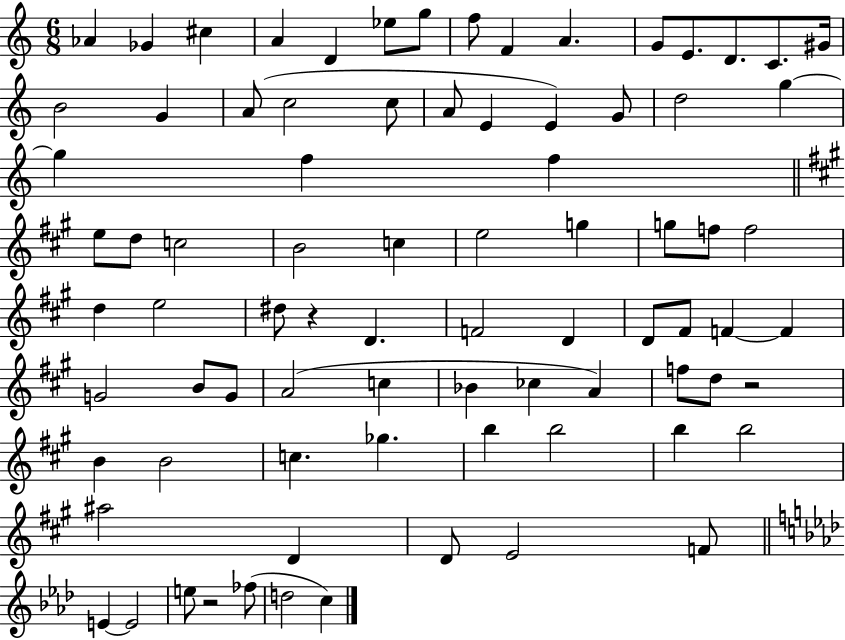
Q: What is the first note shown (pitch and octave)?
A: Ab4